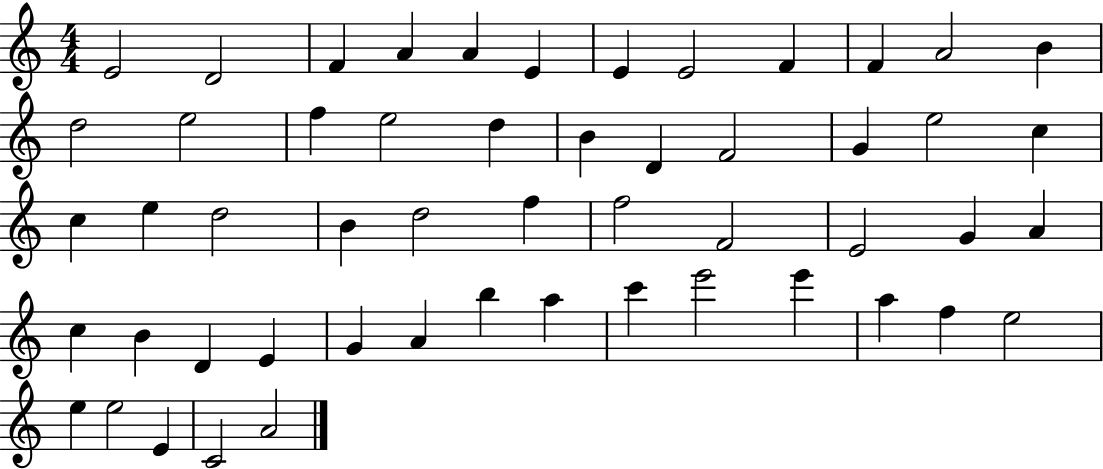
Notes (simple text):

E4/h D4/h F4/q A4/q A4/q E4/q E4/q E4/h F4/q F4/q A4/h B4/q D5/h E5/h F5/q E5/h D5/q B4/q D4/q F4/h G4/q E5/h C5/q C5/q E5/q D5/h B4/q D5/h F5/q F5/h F4/h E4/h G4/q A4/q C5/q B4/q D4/q E4/q G4/q A4/q B5/q A5/q C6/q E6/h E6/q A5/q F5/q E5/h E5/q E5/h E4/q C4/h A4/h